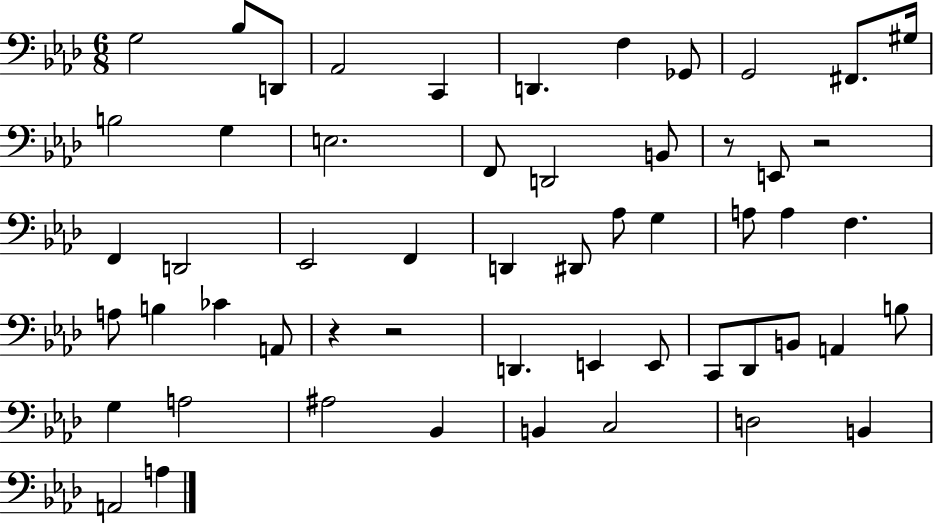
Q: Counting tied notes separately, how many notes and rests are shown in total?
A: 55